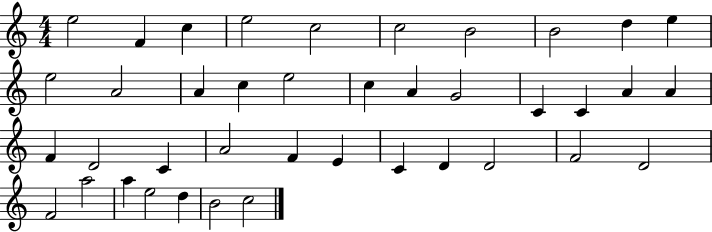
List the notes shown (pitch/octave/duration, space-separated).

E5/h F4/q C5/q E5/h C5/h C5/h B4/h B4/h D5/q E5/q E5/h A4/h A4/q C5/q E5/h C5/q A4/q G4/h C4/q C4/q A4/q A4/q F4/q D4/h C4/q A4/h F4/q E4/q C4/q D4/q D4/h F4/h D4/h F4/h A5/h A5/q E5/h D5/q B4/h C5/h